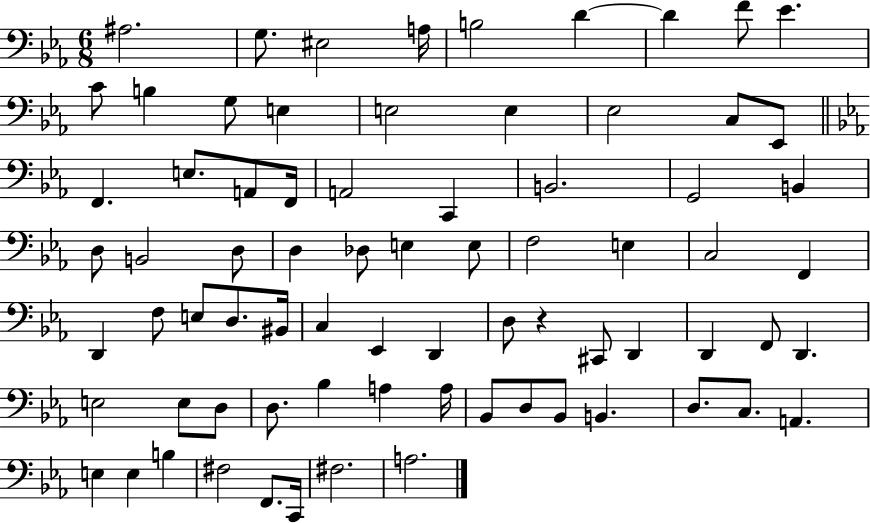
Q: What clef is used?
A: bass